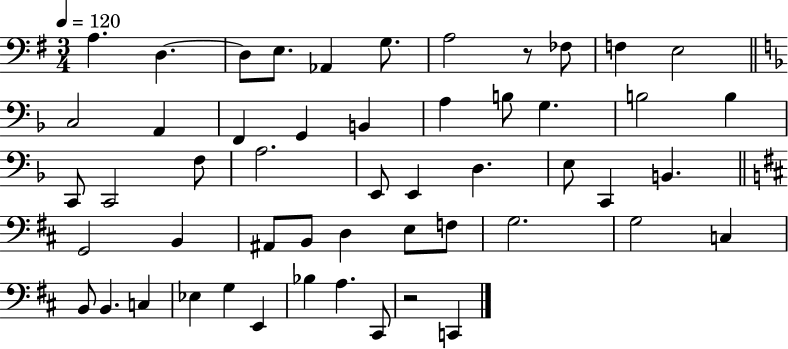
A3/q. D3/q. D3/e E3/e. Ab2/q G3/e. A3/h R/e Fb3/e F3/q E3/h C3/h A2/q F2/q G2/q B2/q A3/q B3/e G3/q. B3/h B3/q C2/e C2/h F3/e A3/h. E2/e E2/q D3/q. E3/e C2/q B2/q. G2/h B2/q A#2/e B2/e D3/q E3/e F3/e G3/h. G3/h C3/q B2/e B2/q. C3/q Eb3/q G3/q E2/q Bb3/q A3/q. C#2/e R/h C2/q